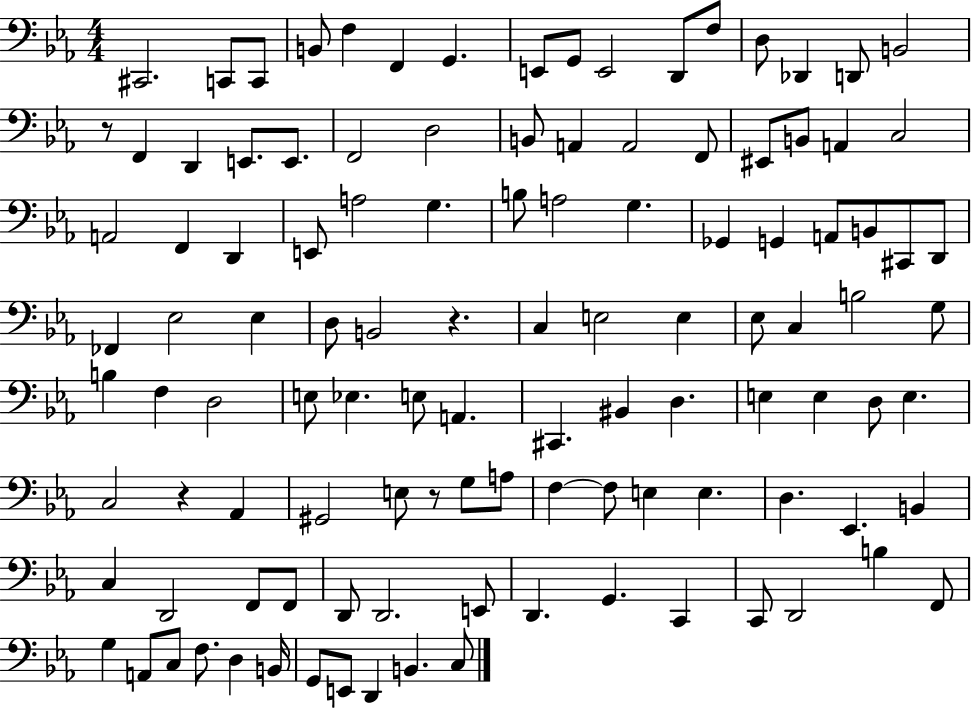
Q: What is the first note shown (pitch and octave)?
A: C#2